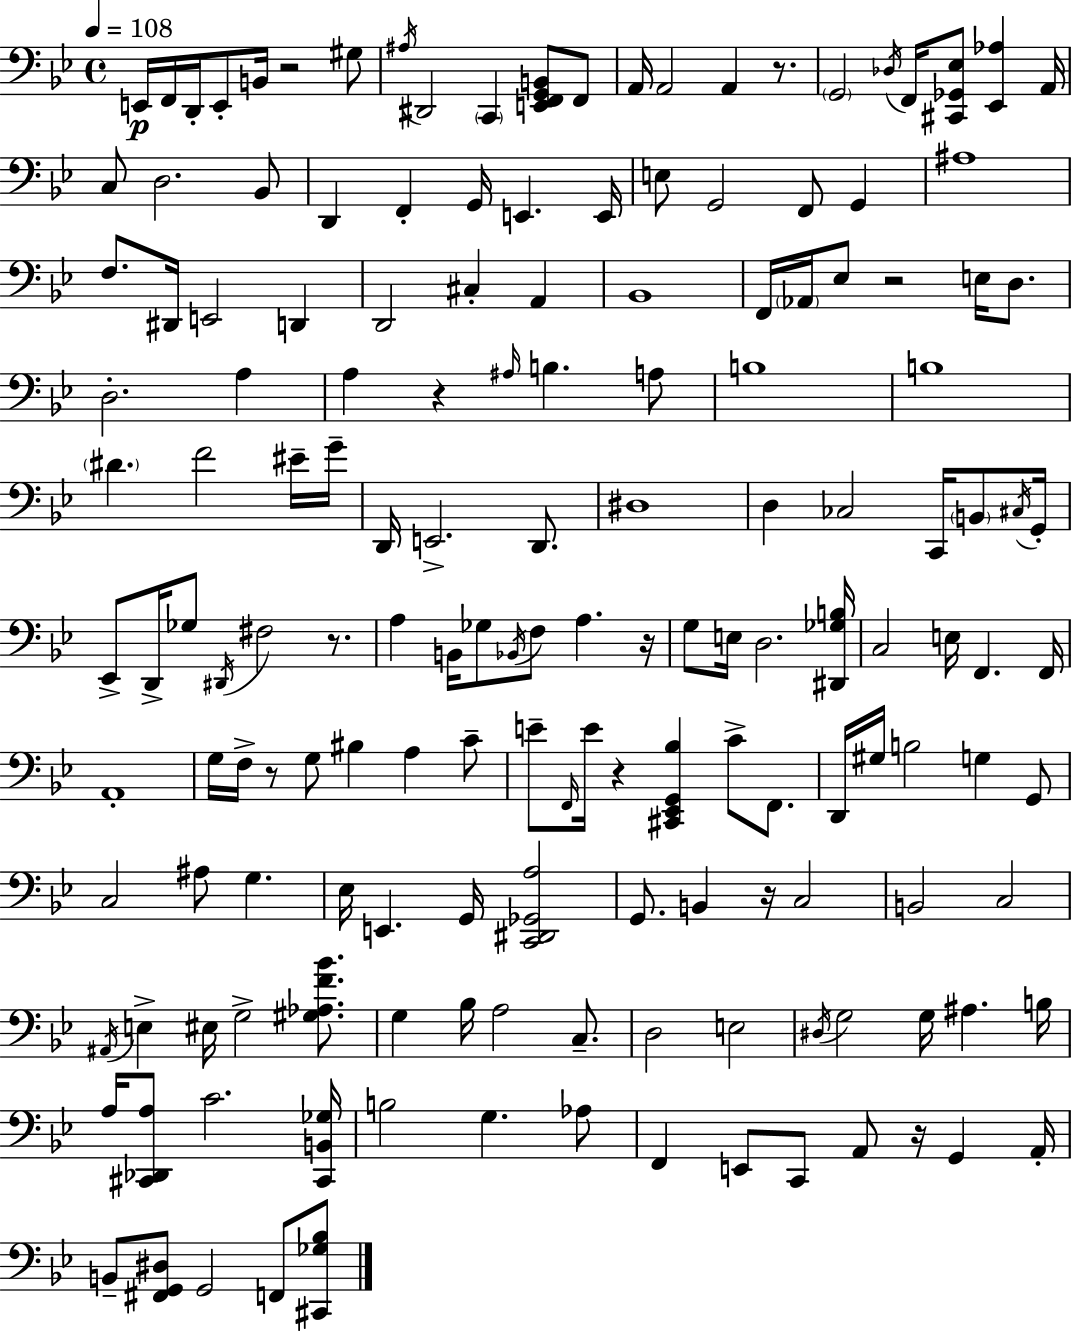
{
  \clef bass
  \time 4/4
  \defaultTimeSignature
  \key g \minor
  \tempo 4 = 108
  e,16\p f,16 d,16-. e,8-. b,16 r2 gis8 | \acciaccatura { ais16 } dis,2 \parenthesize c,4 <e, f, g, b,>8 f,8 | a,16 a,2 a,4 r8. | \parenthesize g,2 \acciaccatura { des16 } f,16 <cis, ges, ees>8 <ees, aes>4 a,16 | \break c8 d2. bes,8 | d,4 f,4-. g,16 e,4. e,16 | e8 g,2 f,8 g,4 | ais1 | \break f8. dis,16 e,2 d,4 | d,2 cis4-. a,4 | bes,1 | f,16 \parenthesize aes,16 ees8 r2 e16 d8. | \break d2.-. a4 | a4 r4 \grace { ais16 } b4. a8 | b1 | b1 | \break \parenthesize dis'4. f'2 eis'16-- g'16-- | d,16 e,2.-> d,8. | dis1 | d4 ces2 c,16 \parenthesize b,8 \acciaccatura { cis16 } g,16-. | \break ees,8-> d,16-> ges8 \acciaccatura { dis,16 } fis2 r8. | a4 b,16 ges8 \acciaccatura { bes,16 } f8 a4. r16 | g8 e16 d2. <dis, ges b>16 | c2 e16 f,4. f,16 | \break a,1-. | g16 f16-> r8 g8 bis4 a4 c'8-- | e'8-- \grace { f,16 } e'16 r4 <cis, ees, g, bes>4 c'8-> f,8. | d,16 gis16 b2 g4 g,8 | \break c2 ais8 g4. | ees16 e,4. g,16 <c, dis, ges, a>2 | g,8. b,4 r16 c2 | b,2 c2 | \break \acciaccatura { ais,16 } e4-> eis16 g2-> <gis aes f' bes'>8. | g4 bes16 a2 c8.-- | d2 e2 | \acciaccatura { dis16 } g2 g16 ais4. b16 | \break a16 <cis, des, a>8 c'2. <cis, b, ges>16 | b2 g4. aes8 | f,4 e,8 c,8 a,8 r16 g,4 a,16-. | b,8-- <fis, g, dis>8 g,2 f,8 <cis, ges bes>8 | \break \bar "|."
}